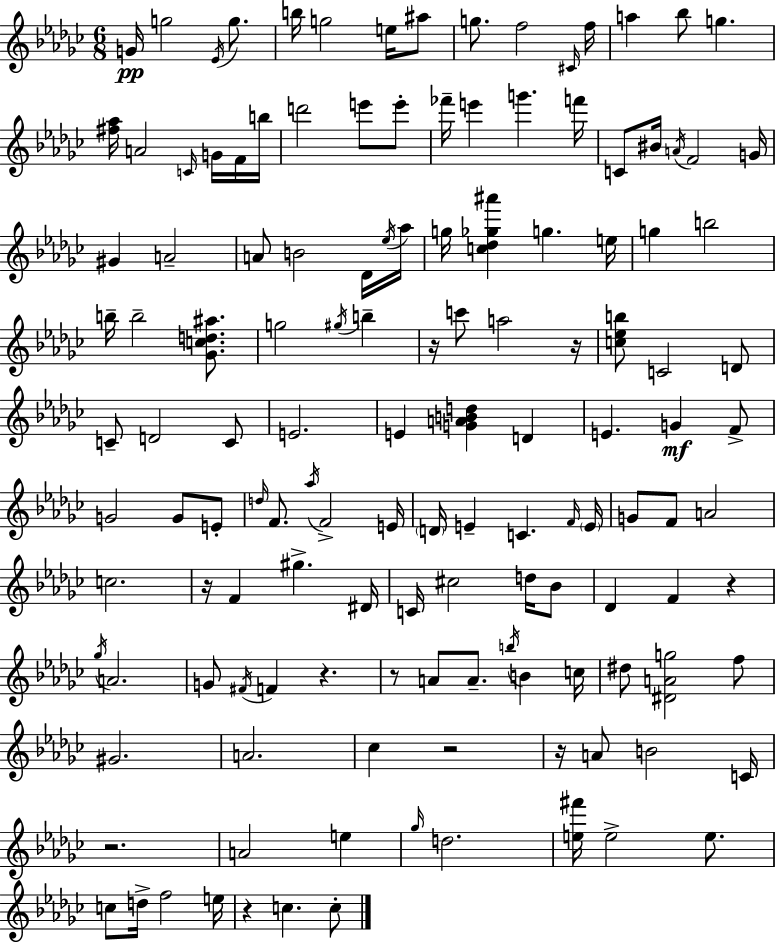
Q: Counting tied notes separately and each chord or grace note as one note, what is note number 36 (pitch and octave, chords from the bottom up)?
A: A4